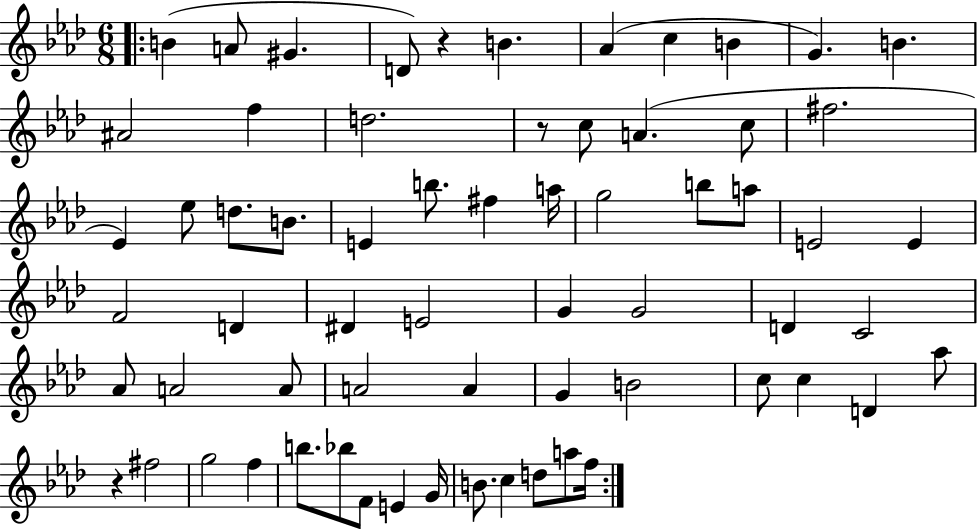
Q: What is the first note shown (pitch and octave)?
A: B4